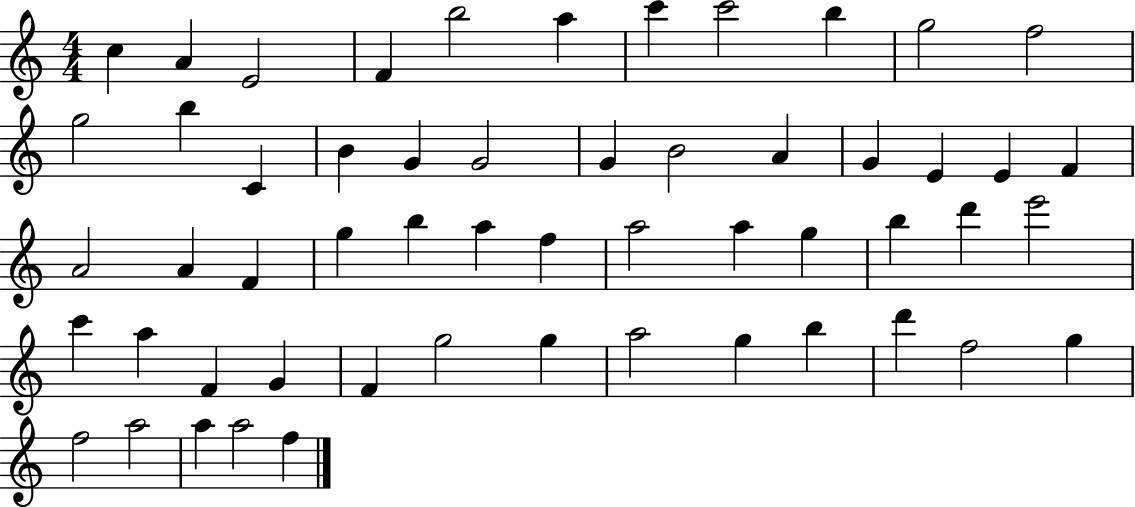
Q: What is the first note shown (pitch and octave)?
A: C5